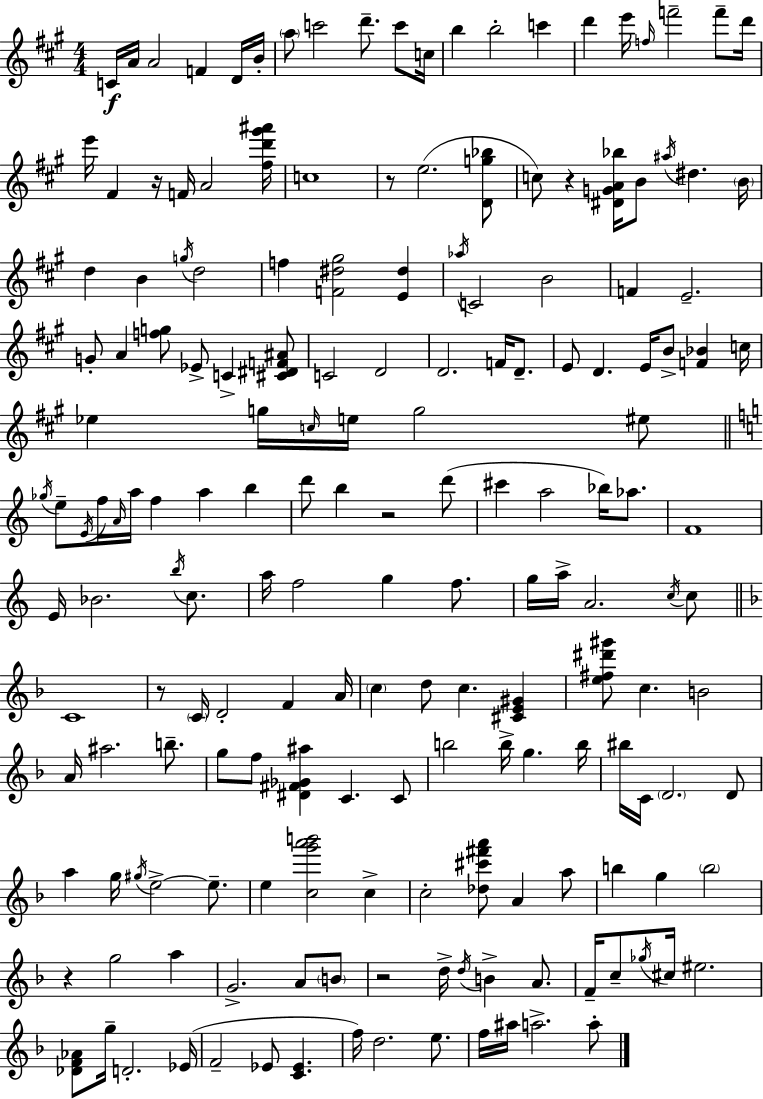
C4/s A4/s A4/h F4/q D4/s B4/s A5/e C6/h D6/e. C6/e C5/s B5/q B5/h C6/q D6/q E6/s {F5/s} F6/h F6/e D6/s E6/s F#4/q R/s F4/s A4/h [F#5,D6,G#6,A#6]/s C5/w R/e E5/h. [D4,G5,Bb5]/e C5/e R/q [D#4,G4,A4,Bb5]/s B4/e {A#5/s} D#5/q. B4/s D5/q B4/q {G5/s} D5/h F5/q [F4,D#5,G#5]/h [E4,D#5]/q {Ab5/s} C4/h B4/h F4/q E4/h. G4/e A4/q [F5,G5]/e Eb4/e C4/q [C#4,D#4,F4,A#4]/e C4/h D4/h D4/h. F4/s D4/e. E4/e D4/q. E4/s B4/e [F4,Bb4]/q C5/s Eb5/q G5/s {C5/s} E5/s G5/h E#5/e {Gb5/s} E5/e {E4/s} F5/s {A4/s} A5/s F5/q A5/q B5/q D6/e B5/q R/h D6/e C#6/q A5/h Bb5/s Ab5/e. F4/w E4/s Bb4/h. {B5/s} C5/e. A5/s F5/h G5/q F5/e. G5/s A5/s A4/h. {C5/s} C5/e C4/w R/e C4/s D4/h F4/q A4/s C5/q D5/e C5/q. [C#4,E4,G#4]/q [E5,F#5,D#6,G#6]/e C5/q. B4/h A4/s A#5/h. B5/e. G5/e F5/e [D#4,F#4,Gb4,A#5]/q C4/q. C4/e B5/h B5/s G5/q. B5/s B#5/s C4/s D4/h. D4/e A5/q G5/s {G#5/s} E5/h E5/e. E5/q [C5,G6,A6,B6]/h C5/q C5/h [Db5,C#6,F#6,A6]/e A4/q A5/e B5/q G5/q B5/h R/q G5/h A5/q G4/h. A4/e B4/e R/h D5/s {D5/s} B4/q A4/e. F4/s C5/e {Gb5/s} C#5/s E#5/h. [Db4,F4,Ab4]/e G5/s D4/h. Eb4/s F4/h Eb4/e [C4,Eb4]/q. F5/s D5/h. E5/e. F5/s A#5/s A5/h. A5/e